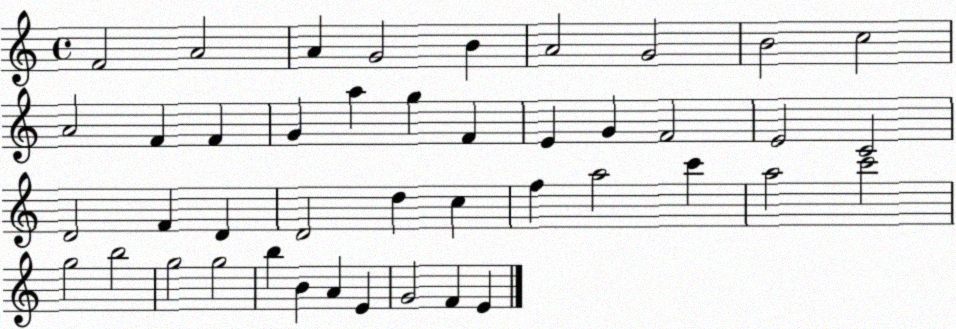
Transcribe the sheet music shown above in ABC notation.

X:1
T:
M:C
L:1/8
K:C
F4 A4 | A2 G4 B2 | A4 G4 | B4 c4 |
A4 F2 F2 | G2 a2 g2 F2 | E2 G2 F4 | E4 C4 |
D4 F2 D2 | D4 d2 c2 | f2 a4 c'2 | a4 c'4 |
g4 b4 | g4 g4 | b2 B2 A2 E2 | G4 F2 E2 |]